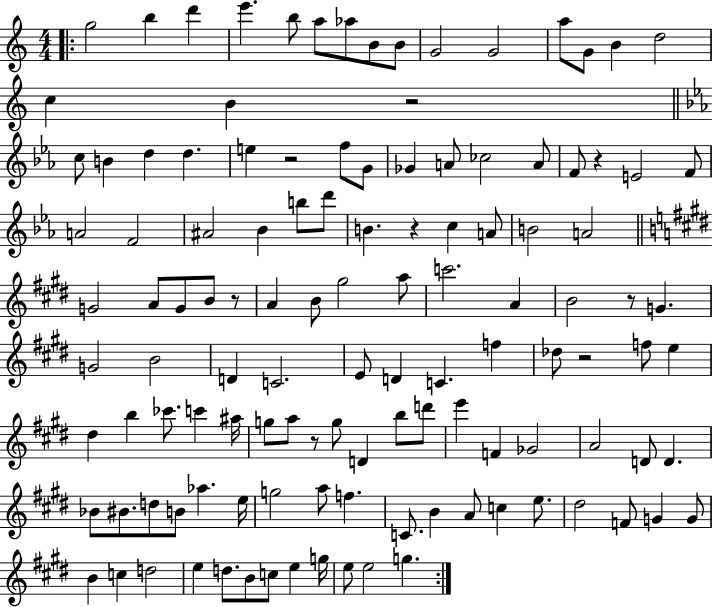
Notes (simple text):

G5/h B5/q D6/q E6/q. B5/e A5/e Ab5/e B4/e B4/e G4/h G4/h A5/e G4/e B4/q D5/h C5/q B4/q R/h C5/e B4/q D5/q D5/q. E5/q R/h F5/e G4/e Gb4/q A4/e Cb5/h A4/e F4/e R/q E4/h F4/e A4/h F4/h A#4/h Bb4/q B5/e D6/e B4/q. R/q C5/q A4/e B4/h A4/h G4/h A4/e G4/e B4/e R/e A4/q B4/e G#5/h A5/e C6/h. A4/q B4/h R/e G4/q. G4/h B4/h D4/q C4/h. E4/e D4/q C4/q. F5/q Db5/e R/h F5/e E5/q D#5/q B5/q Cb6/e. C6/q A#5/s G5/e A5/e R/e G5/e D4/q B5/e D6/e E6/q F4/q Gb4/h A4/h D4/e D4/q. Bb4/e B#4/e. D5/e B4/e Ab5/q. E5/s G5/h A5/e F5/q. C4/e. B4/q A4/e C5/q E5/e. D#5/h F4/e G4/q G4/e B4/q C5/q D5/h E5/q D5/e. B4/e C5/e E5/q G5/s E5/e E5/h G5/q.